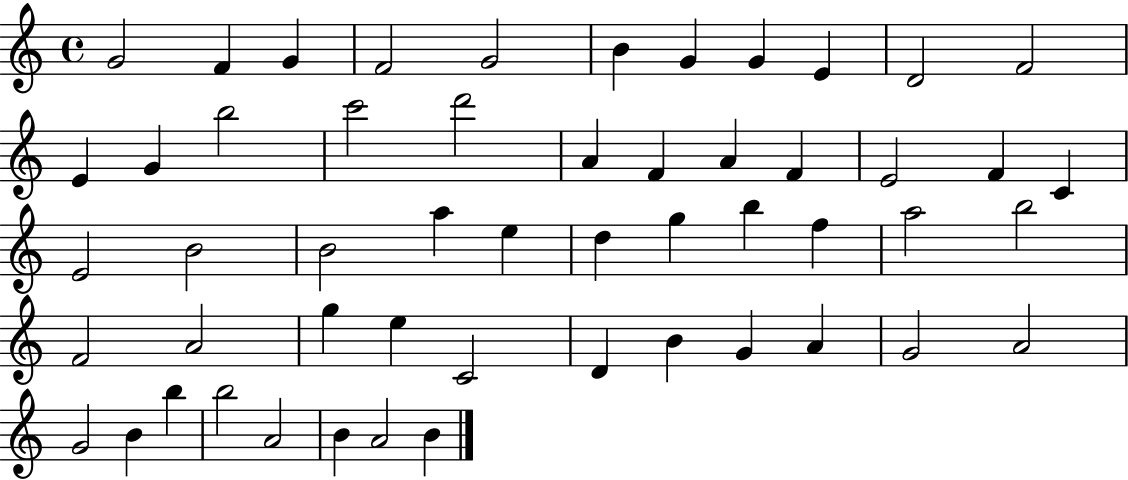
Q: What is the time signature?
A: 4/4